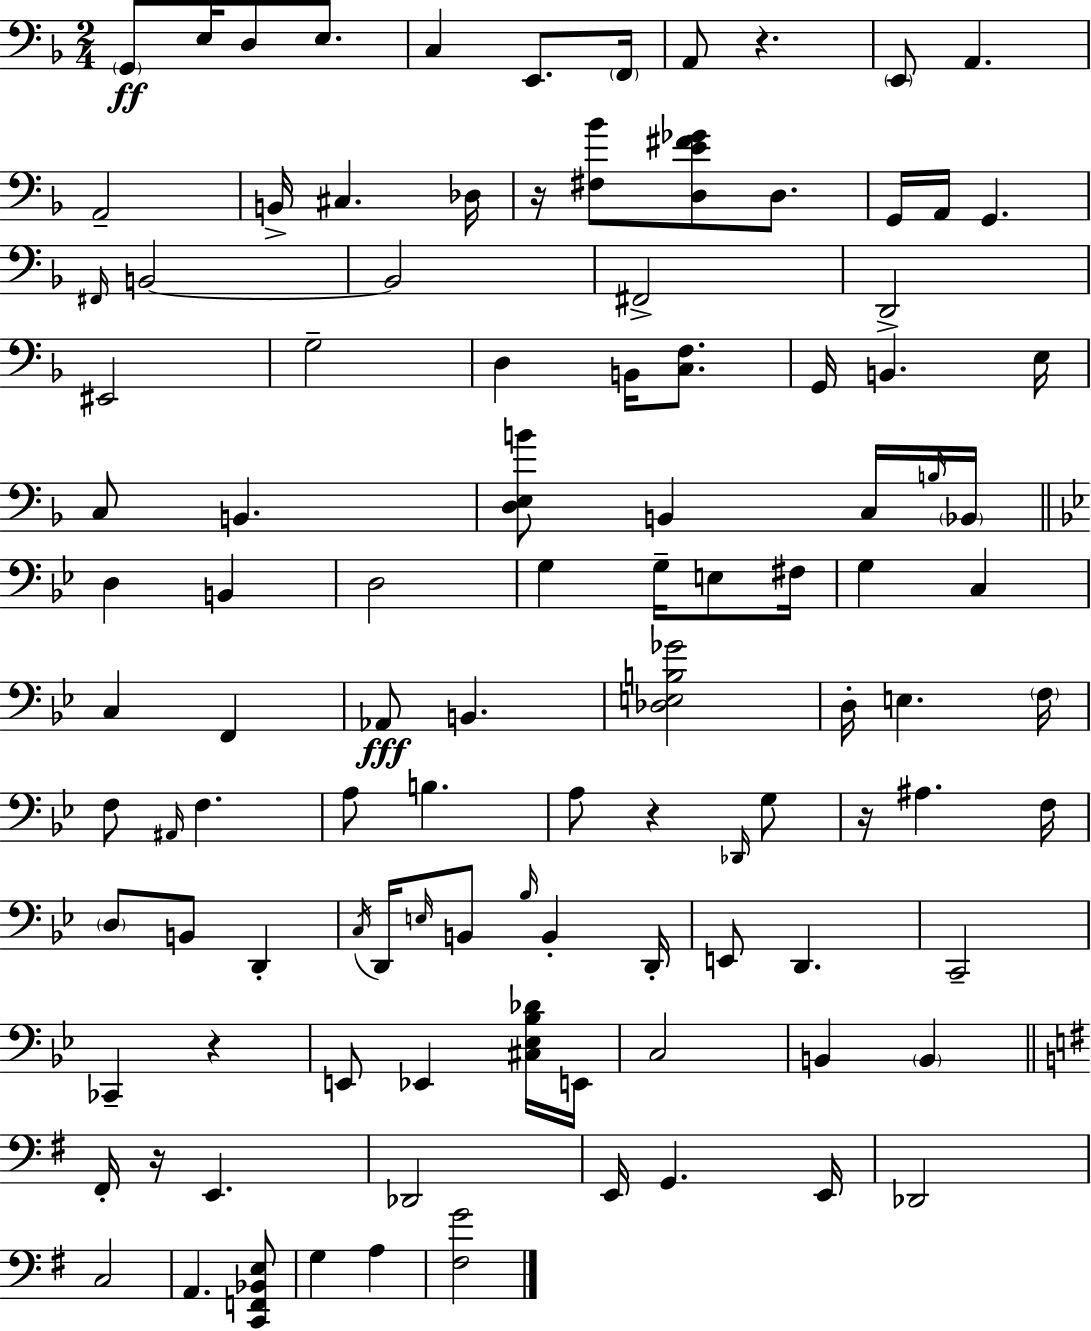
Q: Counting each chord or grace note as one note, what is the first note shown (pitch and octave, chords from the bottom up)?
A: G2